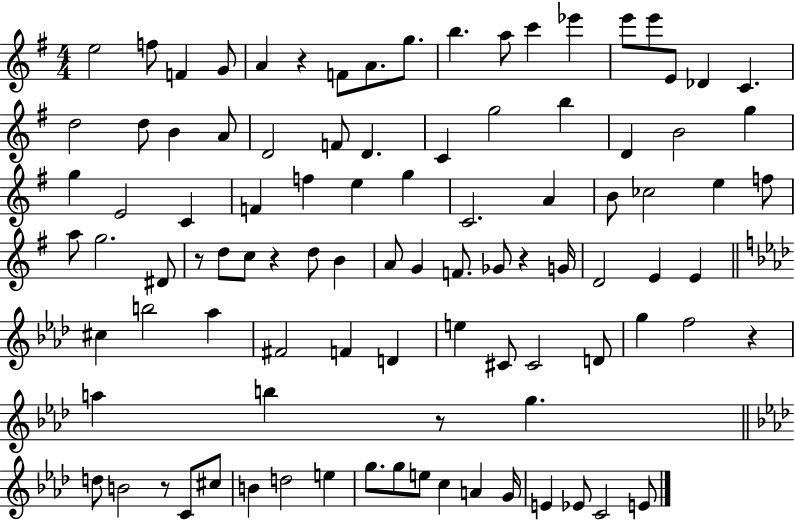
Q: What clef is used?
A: treble